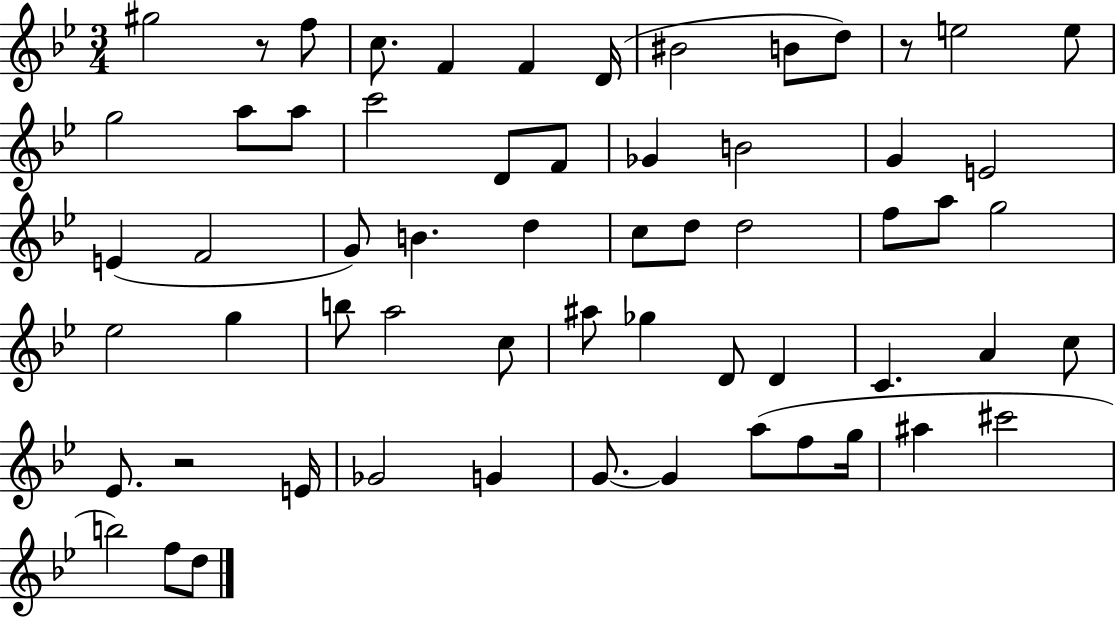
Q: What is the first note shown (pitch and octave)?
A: G#5